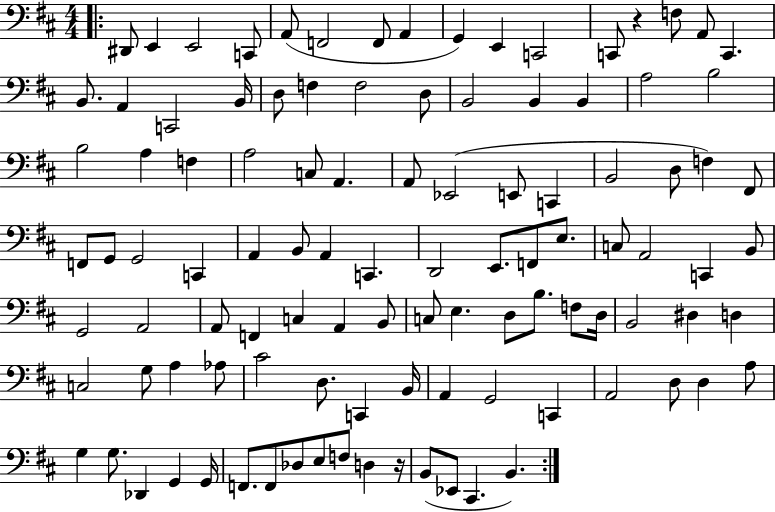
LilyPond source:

{
  \clef bass
  \numericTimeSignature
  \time 4/4
  \key d \major
  \repeat volta 2 { \bar ".|:" dis,8 e,4 e,2 c,8 | a,8( f,2 f,8 a,4 | g,4) e,4 c,2 | c,8 r4 f8 a,8 c,4. | \break b,8. a,4 c,2 b,16 | d8 f4 f2 d8 | b,2 b,4 b,4 | a2 b2 | \break b2 a4 f4 | a2 c8 a,4. | a,8 ees,2( e,8 c,4 | b,2 d8 f4) fis,8 | \break f,8 g,8 g,2 c,4 | a,4 b,8 a,4 c,4. | d,2 e,8. f,8 e8. | c8 a,2 c,4 b,8 | \break g,2 a,2 | a,8 f,4 c4 a,4 b,8 | c8 e4. d8 b8. f8 d16 | b,2 dis4 d4 | \break c2 g8 a4 aes8 | cis'2 d8. c,4 b,16 | a,4 g,2 c,4 | a,2 d8 d4 a8 | \break g4 g8. des,4 g,4 g,16 | f,8. f,8 des8 e8 f8 d4 r16 | b,8( ees,8 cis,4. b,4.) | }
}